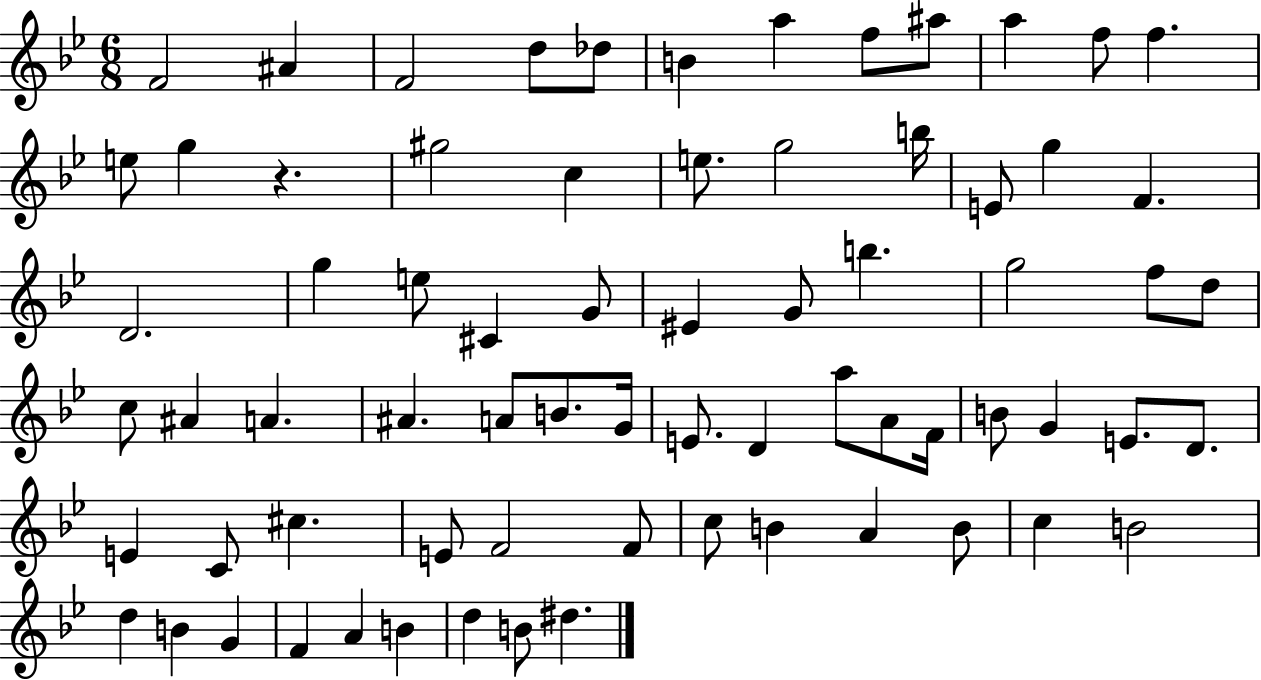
F4/h A#4/q F4/h D5/e Db5/e B4/q A5/q F5/e A#5/e A5/q F5/e F5/q. E5/e G5/q R/q. G#5/h C5/q E5/e. G5/h B5/s E4/e G5/q F4/q. D4/h. G5/q E5/e C#4/q G4/e E#4/q G4/e B5/q. G5/h F5/e D5/e C5/e A#4/q A4/q. A#4/q. A4/e B4/e. G4/s E4/e. D4/q A5/e A4/e F4/s B4/e G4/q E4/e. D4/e. E4/q C4/e C#5/q. E4/e F4/h F4/e C5/e B4/q A4/q B4/e C5/q B4/h D5/q B4/q G4/q F4/q A4/q B4/q D5/q B4/e D#5/q.